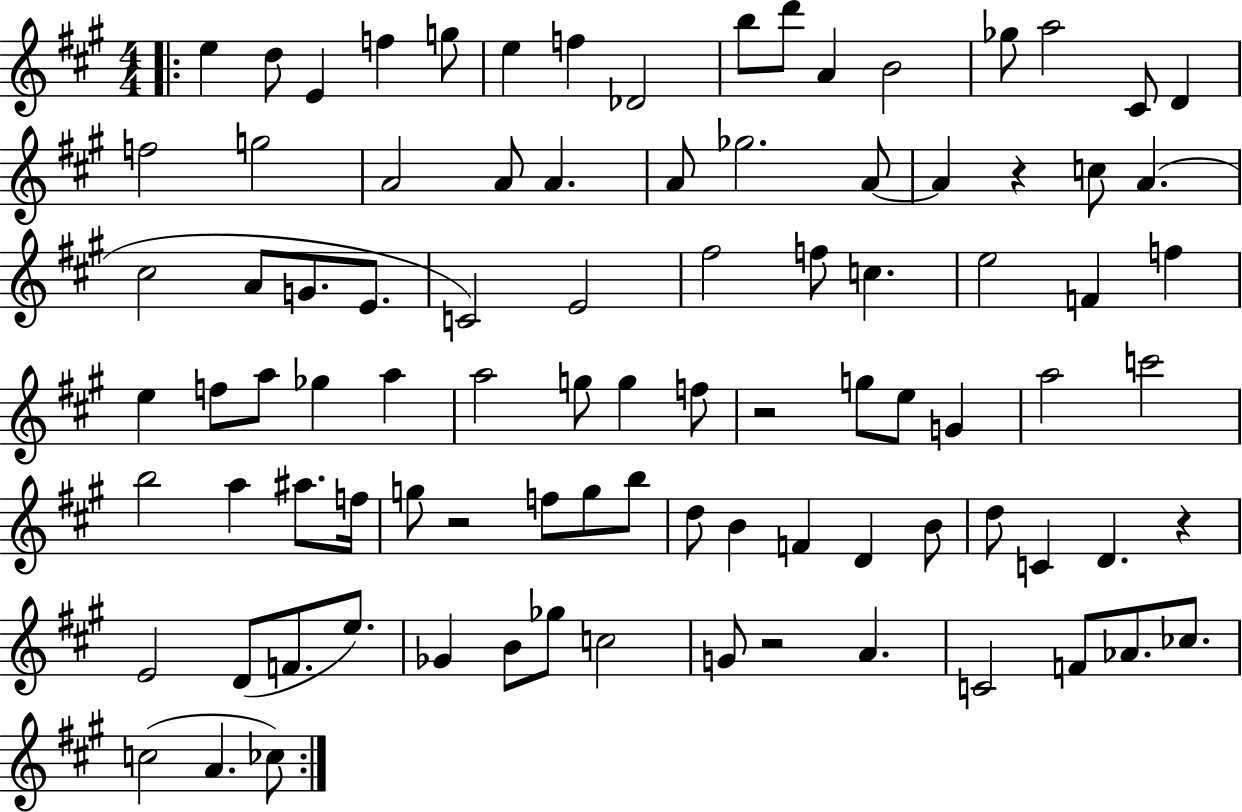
E5/q D5/e E4/q F5/q G5/e E5/q F5/q Db4/h B5/e D6/e A4/q B4/h Gb5/e A5/h C#4/e D4/q F5/h G5/h A4/h A4/e A4/q. A4/e Gb5/h. A4/e A4/q R/q C5/e A4/q. C#5/h A4/e G4/e. E4/e. C4/h E4/h F#5/h F5/e C5/q. E5/h F4/q F5/q E5/q F5/e A5/e Gb5/q A5/q A5/h G5/e G5/q F5/e R/h G5/e E5/e G4/q A5/h C6/h B5/h A5/q A#5/e. F5/s G5/e R/h F5/e G5/e B5/e D5/e B4/q F4/q D4/q B4/e D5/e C4/q D4/q. R/q E4/h D4/e F4/e. E5/e. Gb4/q B4/e Gb5/e C5/h G4/e R/h A4/q. C4/h F4/e Ab4/e. Cb5/e. C5/h A4/q. Cb5/e